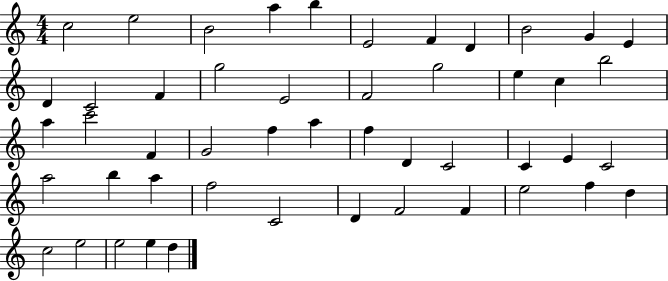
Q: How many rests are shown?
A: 0